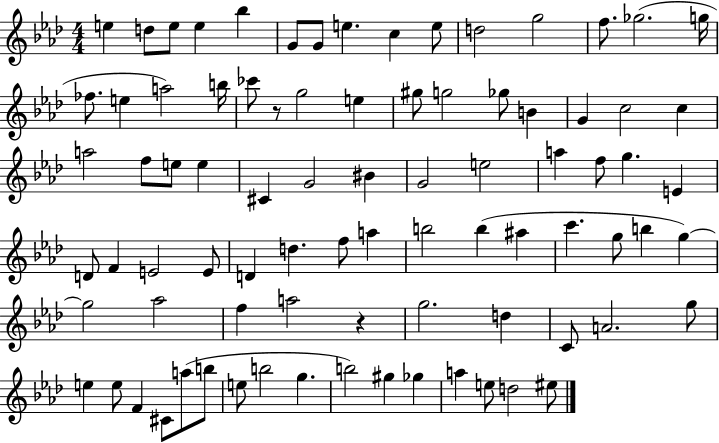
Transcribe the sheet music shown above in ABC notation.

X:1
T:
M:4/4
L:1/8
K:Ab
=e2 =d =e =e2 b2 | G G =e3 c2 =e | =d4 g4 | f3/2 (_g6 =g/2 |
_f3/2 =e2 =a4) =b/2 | _c' z g4 =e2 | ^g =g4 _g =B2 | G2 c4 c2 |
=a4 f =e =e2 | ^C2 G4 ^B2 | G4 =e4 | =a2 f g3 =E2 |
=D F2 =E4 =E | =D2 =d3 f =a2 | =b4 (=b2 ^a2 | c'3 g =b2 g2-) |
g4 a4 | f2 =a4 z2 | g6 =d2 | C =A6 g |
=e2 =e F2 ^C (=a =b | =e =b4 g3 | =b4) ^g2 _g2 | =a2 =e =d4 ^e |]